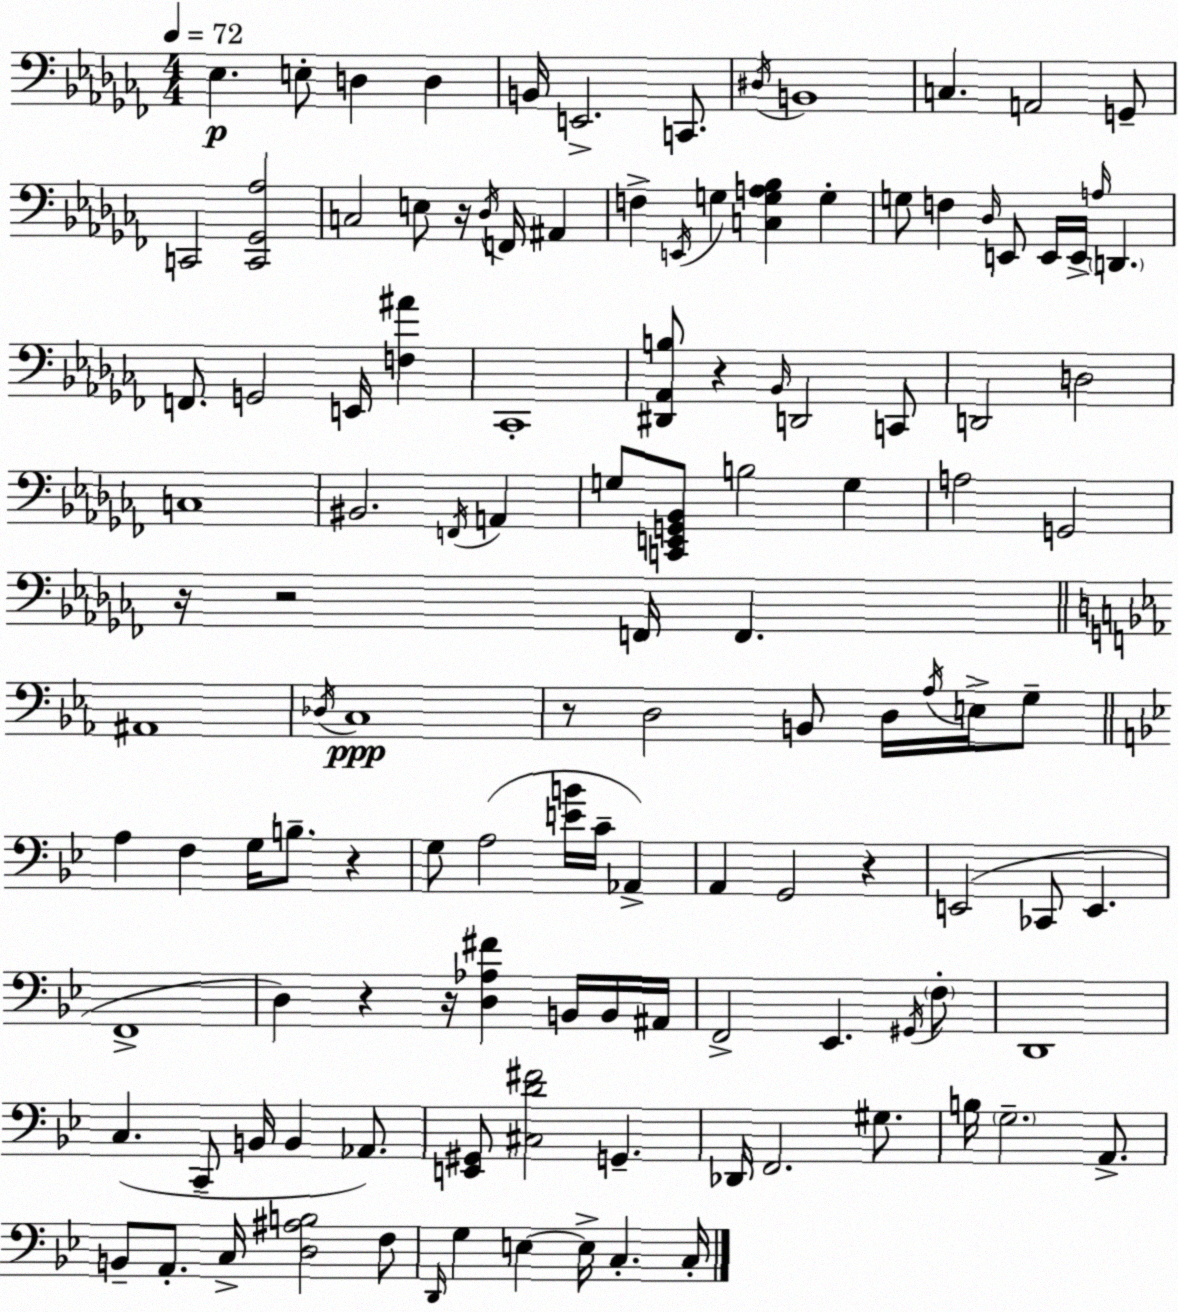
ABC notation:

X:1
T:
M:4/4
L:1/8
Q:1/4=72
K:Abm clef=bass
!p!E,3 .=E, =D,2 =D,2 | =B,,/2 !accent!=E,,6 =C,,3/2 | {/^D,/2} =B,,8 | =C,3 =A,,4 !tenuto!=G,, |
=C,,4 [=C,,G,,A,]4 | =C,4 =E, z/2 {/D,/2} =F,,/2 ^A,,2 | !accent!=F,2 {/=E,,/2} =G,2 [=C,=G,=A,B,]2 .=G,2 | =G, =F,2 {D,/2} =E,, =E,,/2 !accent!=E,,/2 {=A,/2} =D,,3 |
=F,,3/2 =G,,4 =E,,/2 [=F,^A]2 | .C,,8 | [^D,,A,,=B,] z2 {_B,,/2} =D,,4 =C,, | =D,,4 =D,4 |
=C,8 | ^B,,6 {/=F,,/2} =A,,2 | =G, [=C,,=E,,=G,,B,,] =B,4 =G,2 | =A,4 =G,,4 |
z/2 z4 =F,,/2 =F,,3 ||
K:Eb clef=bass
^A,,8 | {/_D,/2} !ppp!C,8 | z D,4 =B,, D,/2 {/A,/2} !accent!=E,/2 !tenuto!G, ||
K:Bb clef=bass
A,2 F,2 G,/2 !tenuto!=B,3/2 z2 | G, (A,4 [=E=B]/2 !tenuto!C/2 !accent!_A,,2) | A,,2 G,,4 z2 | (=E,,4 _C,, =E,,3 |
!accent!F,,8 | D,2) z2 z/2 [D,_A,^F]2 =B,,/2 =B,,/2 ^A,,/2 | !accent!F,,4 E,,3 {/^G,,/2} .F, | D,,8 |
(C,3 !tenuto!C,, =B,,/2 =B,,2 _A,,3/2) | [=E,,^G,,] [^C,D^F]4 !tenuto!=G,,3 | _D,,/2 F,,6 ^G,3/2 | =B,/2 !tenuto!G,6 !accent!A,,3/2 |
!tenuto!=B,, .A,,3/2 !accent!C,/2 [D,^A,=B,]4 F, | {D,,/2} G,2 =E,2- !accent!=E,/2 .C,3 .C,/2 |]